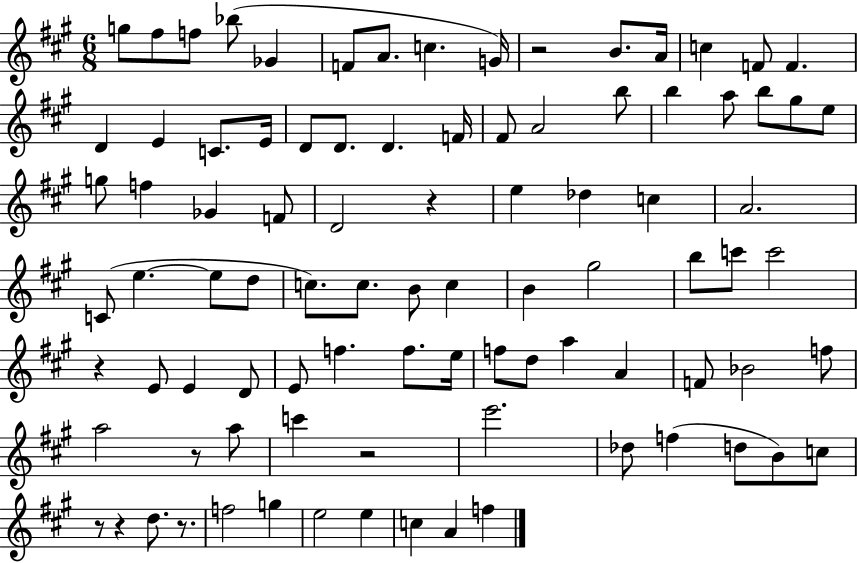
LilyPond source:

{
  \clef treble
  \numericTimeSignature
  \time 6/8
  \key a \major
  g''8 fis''8 f''8 bes''8( ges'4 | f'8 a'8. c''4. g'16) | r2 b'8. a'16 | c''4 f'8 f'4. | \break d'4 e'4 c'8. e'16 | d'8 d'8. d'4. f'16 | fis'8 a'2 b''8 | b''4 a''8 b''8 gis''8 e''8 | \break g''8 f''4 ges'4 f'8 | d'2 r4 | e''4 des''4 c''4 | a'2. | \break c'8( e''4.~ e''8 d''8 | c''8.) c''8. b'8 c''4 | b'4 gis''2 | b''8 c'''8 c'''2 | \break r4 e'8 e'4 d'8 | e'8 f''4. f''8. e''16 | f''8 d''8 a''4 a'4 | f'8 bes'2 f''8 | \break a''2 r8 a''8 | c'''4 r2 | e'''2. | des''8 f''4( d''8 b'8) c''8 | \break r8 r4 d''8. r8. | f''2 g''4 | e''2 e''4 | c''4 a'4 f''4 | \break \bar "|."
}